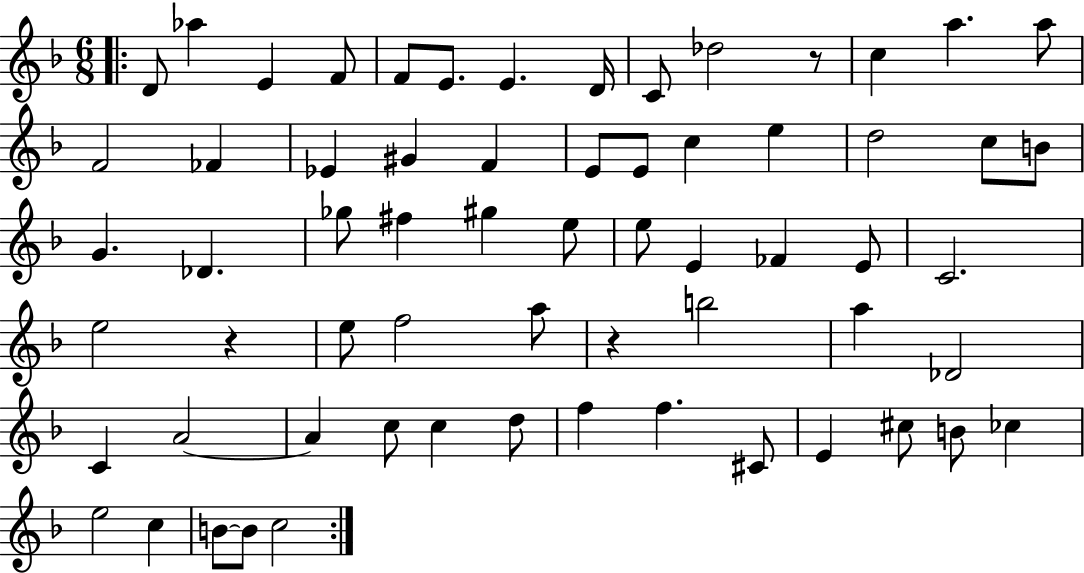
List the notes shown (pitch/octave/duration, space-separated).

D4/e Ab5/q E4/q F4/e F4/e E4/e. E4/q. D4/s C4/e Db5/h R/e C5/q A5/q. A5/e F4/h Fb4/q Eb4/q G#4/q F4/q E4/e E4/e C5/q E5/q D5/h C5/e B4/e G4/q. Db4/q. Gb5/e F#5/q G#5/q E5/e E5/e E4/q Fb4/q E4/e C4/h. E5/h R/q E5/e F5/h A5/e R/q B5/h A5/q Db4/h C4/q A4/h A4/q C5/e C5/q D5/e F5/q F5/q. C#4/e E4/q C#5/e B4/e Cb5/q E5/h C5/q B4/e B4/e C5/h